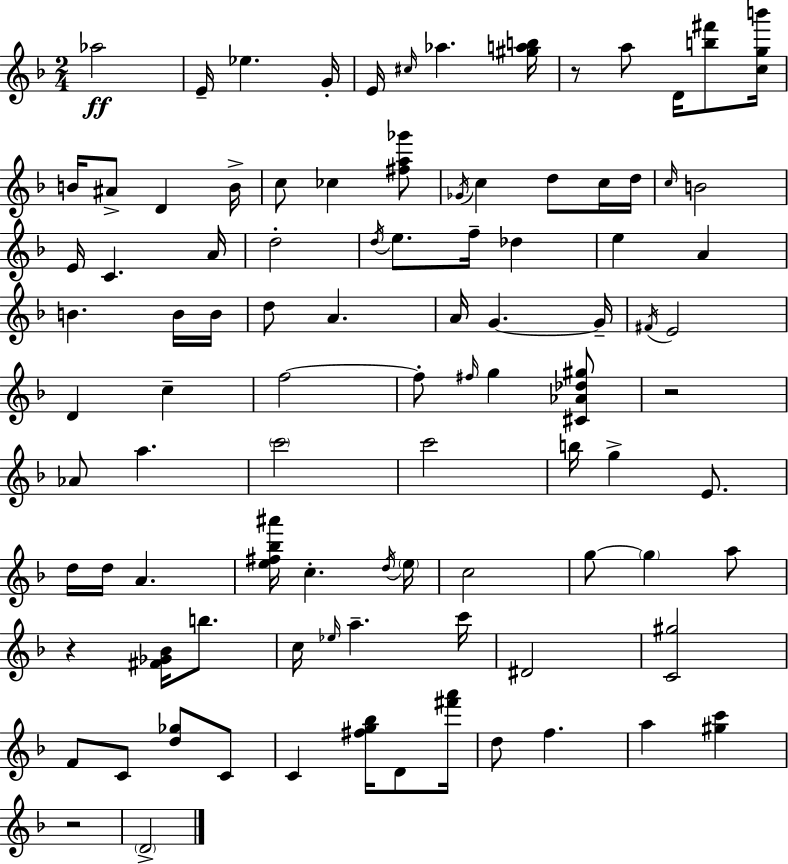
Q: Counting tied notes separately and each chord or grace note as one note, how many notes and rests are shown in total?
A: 96